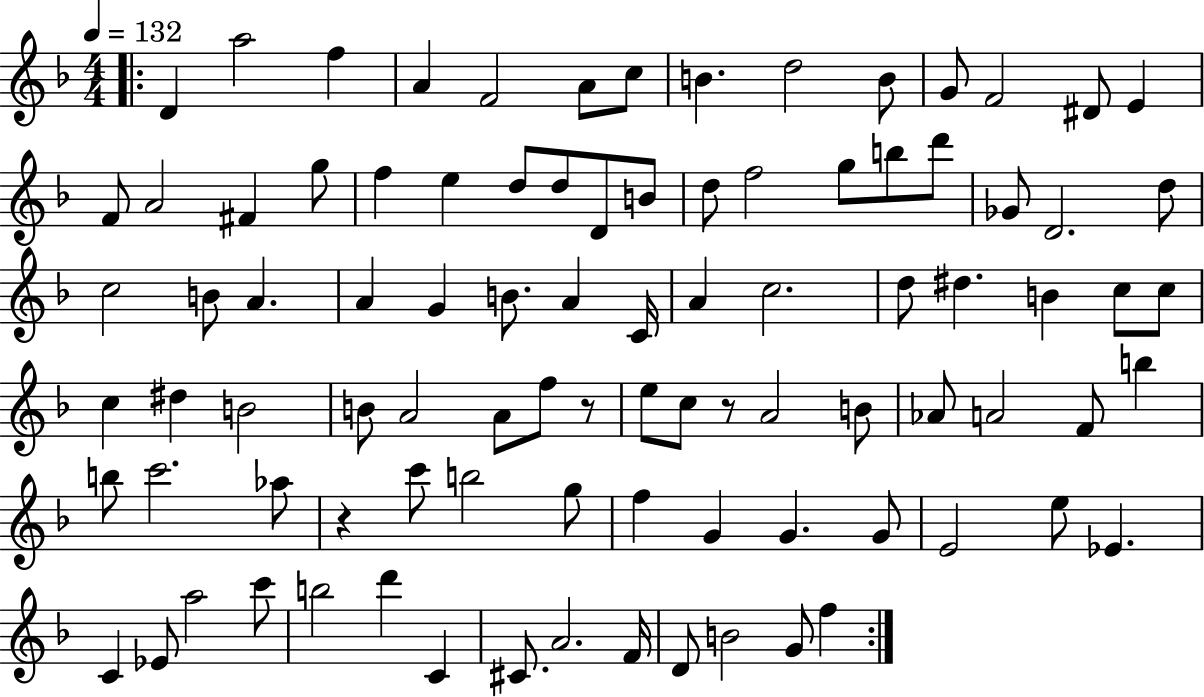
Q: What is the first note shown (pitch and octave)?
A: D4